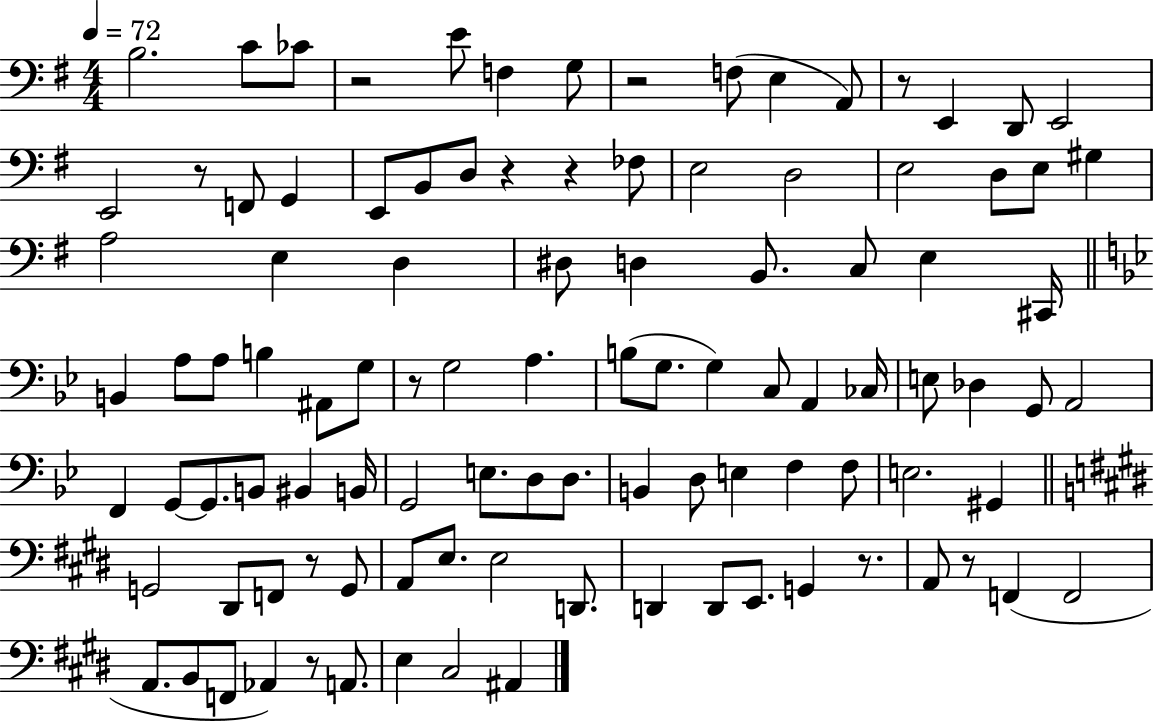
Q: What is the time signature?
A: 4/4